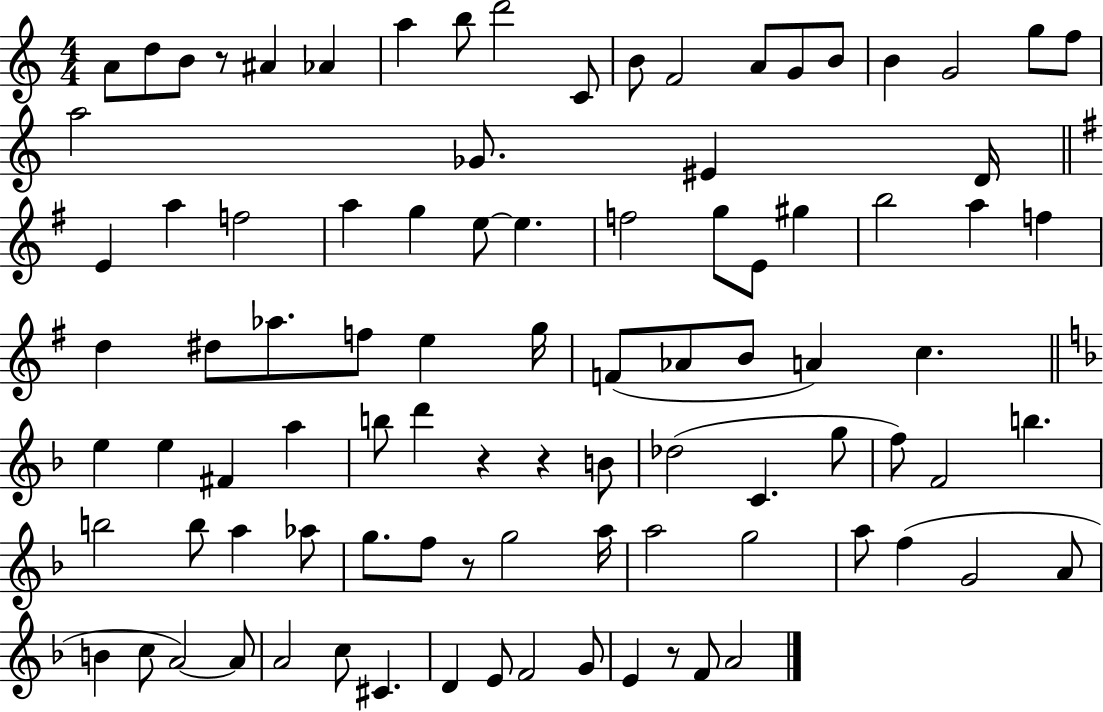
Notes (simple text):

A4/e D5/e B4/e R/e A#4/q Ab4/q A5/q B5/e D6/h C4/e B4/e F4/h A4/e G4/e B4/e B4/q G4/h G5/e F5/e A5/h Gb4/e. E#4/q D4/s E4/q A5/q F5/h A5/q G5/q E5/e E5/q. F5/h G5/e E4/e G#5/q B5/h A5/q F5/q D5/q D#5/e Ab5/e. F5/e E5/q G5/s F4/e Ab4/e B4/e A4/q C5/q. E5/q E5/q F#4/q A5/q B5/e D6/q R/q R/q B4/e Db5/h C4/q. G5/e F5/e F4/h B5/q. B5/h B5/e A5/q Ab5/e G5/e. F5/e R/e G5/h A5/s A5/h G5/h A5/e F5/q G4/h A4/e B4/q C5/e A4/h A4/e A4/h C5/e C#4/q. D4/q E4/e F4/h G4/e E4/q R/e F4/e A4/h